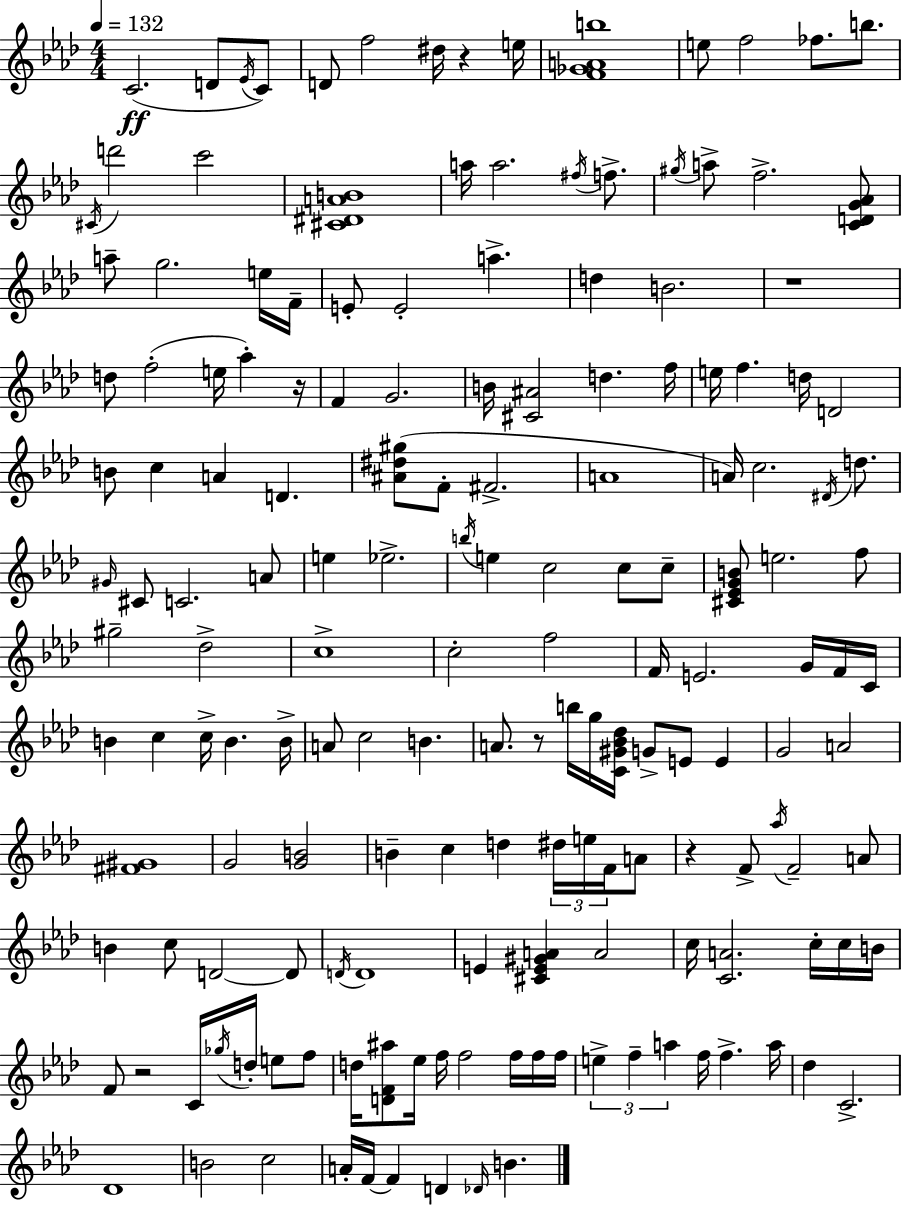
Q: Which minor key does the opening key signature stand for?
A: F minor